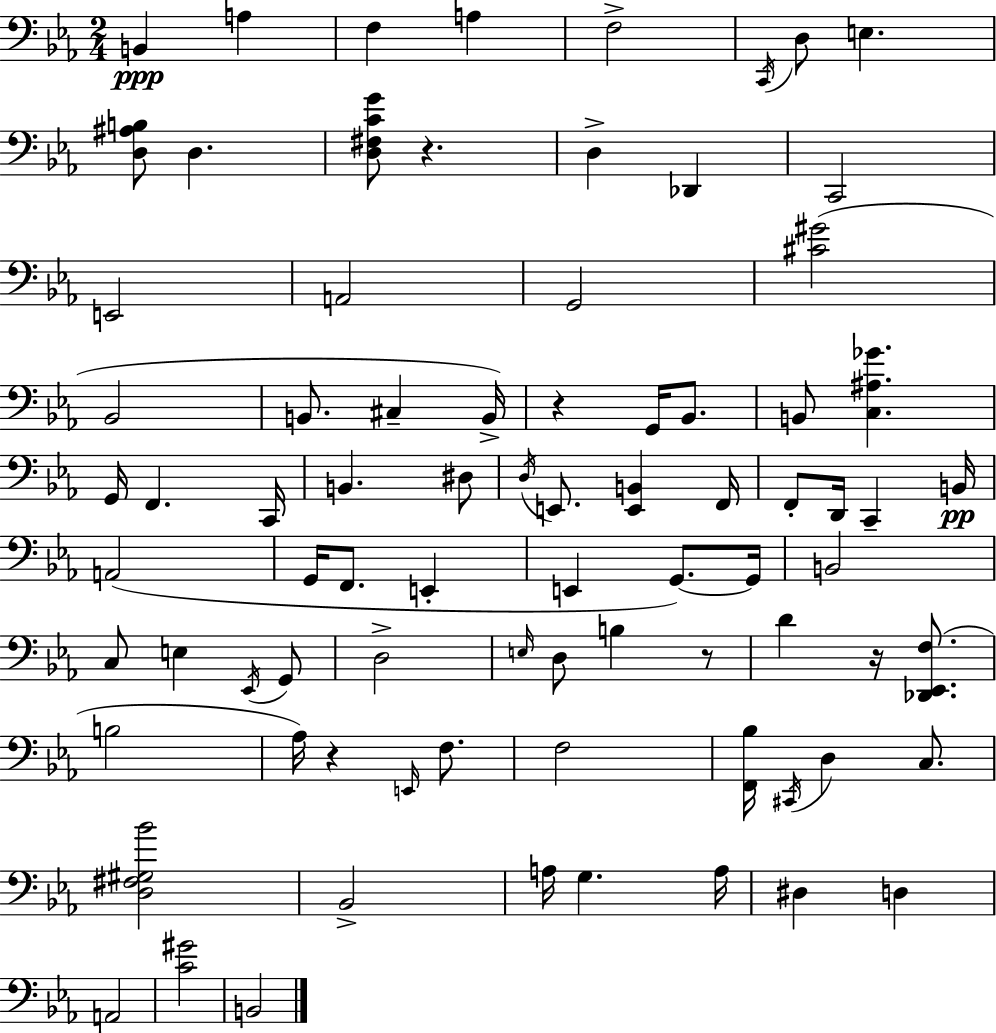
B2/q A3/q F3/q A3/q F3/h {C2/s} D3/e E3/q. [D3,A#3,B3]/e D3/q. [D3,F#3,C4,G4]/e R/q. D3/q Db2/q C2/h E2/h A2/h G2/h [C#4,G#4]/h Bb2/h B2/e. C#3/q B2/s R/q G2/s Bb2/e. B2/e [C3,A#3,Gb4]/q. G2/s F2/q. C2/s B2/q. D#3/e {D3/s} E2/e. [E2,B2]/q F2/s F2/e D2/s C2/q B2/s A2/h G2/s F2/e. E2/q E2/q G2/e. G2/s B2/h C3/e E3/q {Eb2/s} G2/e D3/h {E3/s} D3/e B3/q R/e D4/q R/s [Db2,Eb2,F3]/e. B3/h Ab3/s R/q {E2/s} F3/e. F3/h [F2,Bb3]/s {C#2/s} D3/q C3/e. [D3,F#3,G#3,Bb4]/h Bb2/h A3/s G3/q. A3/s D#3/q D3/q A2/h [C4,G#4]/h B2/h